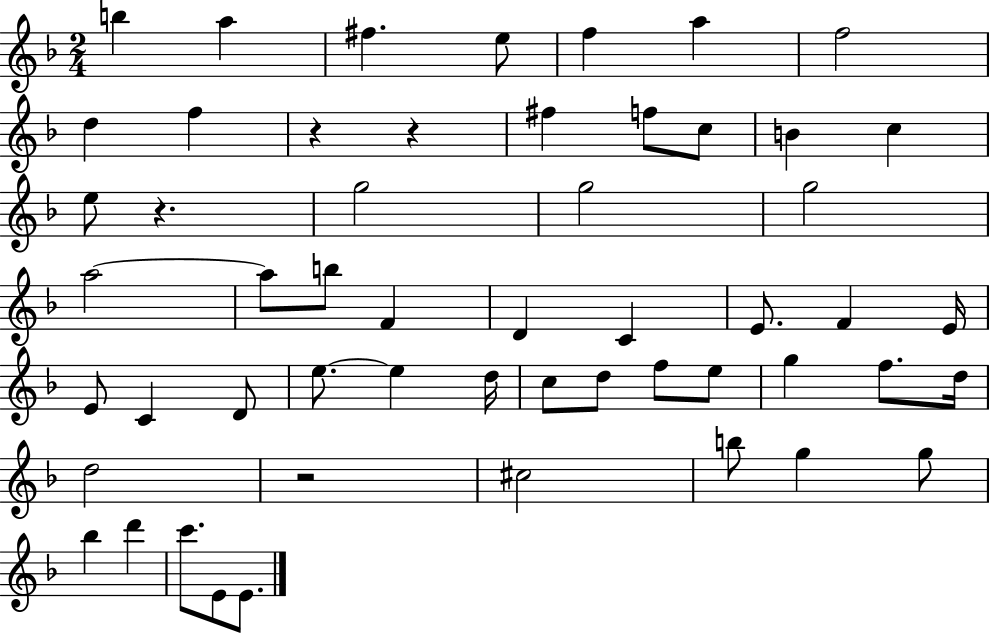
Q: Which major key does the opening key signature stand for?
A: F major